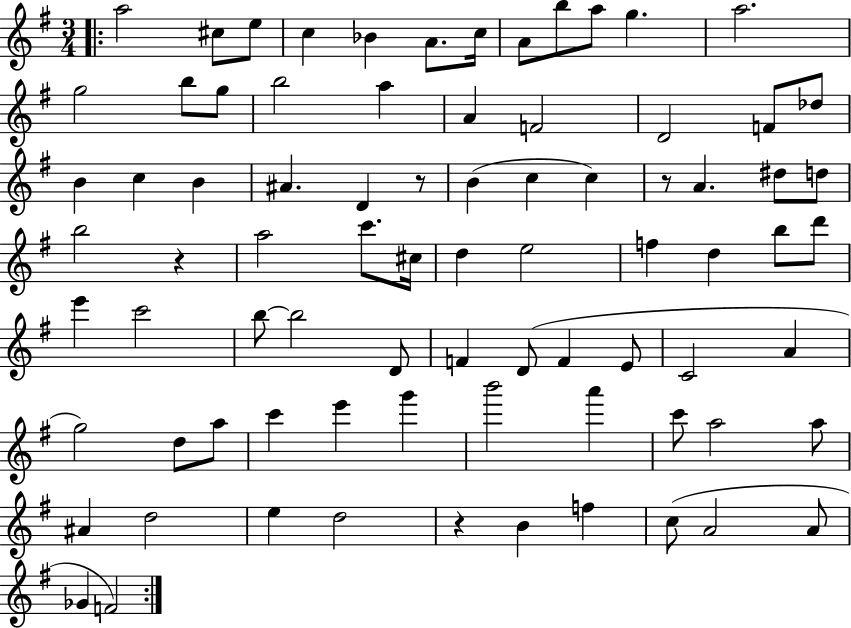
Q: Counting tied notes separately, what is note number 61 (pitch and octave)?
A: B6